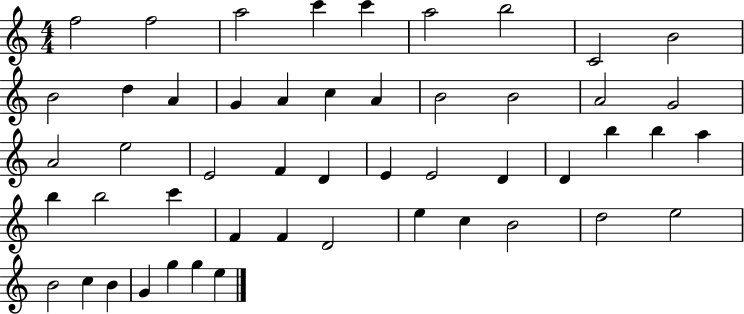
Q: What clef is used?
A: treble